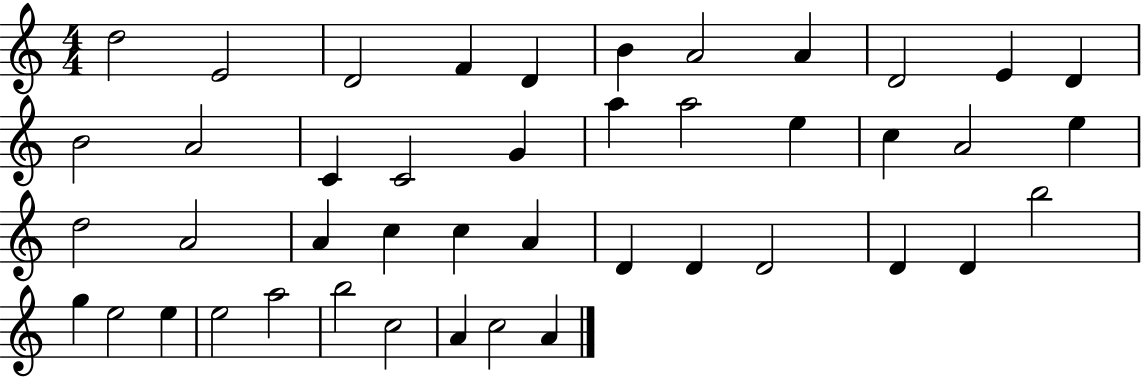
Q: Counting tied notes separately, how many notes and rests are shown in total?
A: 44